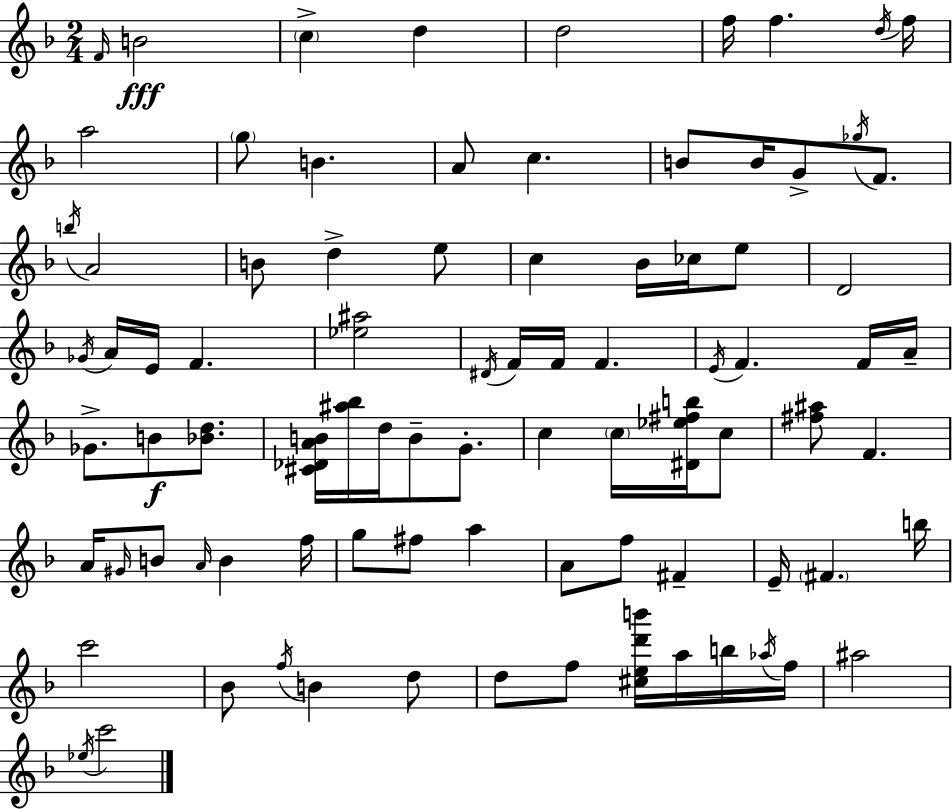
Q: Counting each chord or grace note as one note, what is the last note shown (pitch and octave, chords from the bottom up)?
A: C6